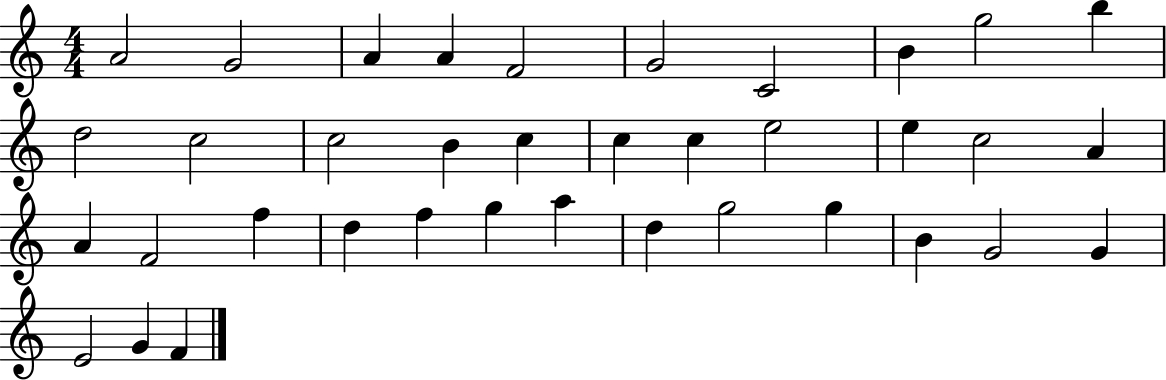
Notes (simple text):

A4/h G4/h A4/q A4/q F4/h G4/h C4/h B4/q G5/h B5/q D5/h C5/h C5/h B4/q C5/q C5/q C5/q E5/h E5/q C5/h A4/q A4/q F4/h F5/q D5/q F5/q G5/q A5/q D5/q G5/h G5/q B4/q G4/h G4/q E4/h G4/q F4/q